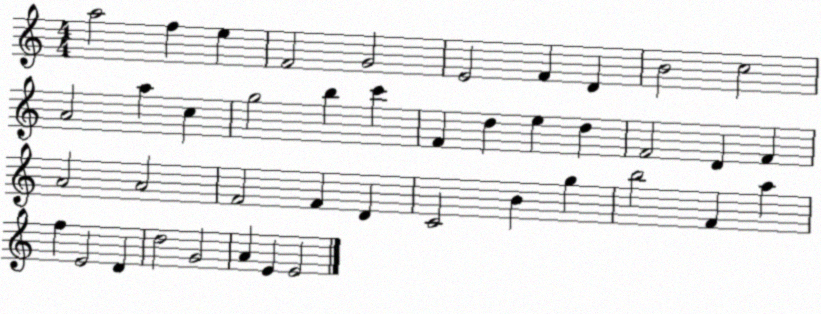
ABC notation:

X:1
T:
M:4/4
L:1/8
K:C
a4 f2 e2 | F4 G4 | E4 F2 D2 | B4 c4 |
A4 a2 c2 | g4 b2 c'2 | F2 d2 e2 d2 | F4 D2 F2 |
A4 A4 | F4 F2 D2 | C4 B2 g2 | b4 F2 a2 |
f2 E4 D2 | d4 G4 | A2 E2 E4 |]